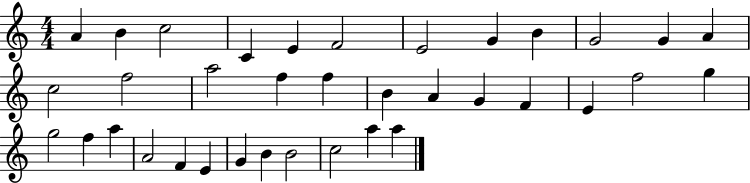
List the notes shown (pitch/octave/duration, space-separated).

A4/q B4/q C5/h C4/q E4/q F4/h E4/h G4/q B4/q G4/h G4/q A4/q C5/h F5/h A5/h F5/q F5/q B4/q A4/q G4/q F4/q E4/q F5/h G5/q G5/h F5/q A5/q A4/h F4/q E4/q G4/q B4/q B4/h C5/h A5/q A5/q